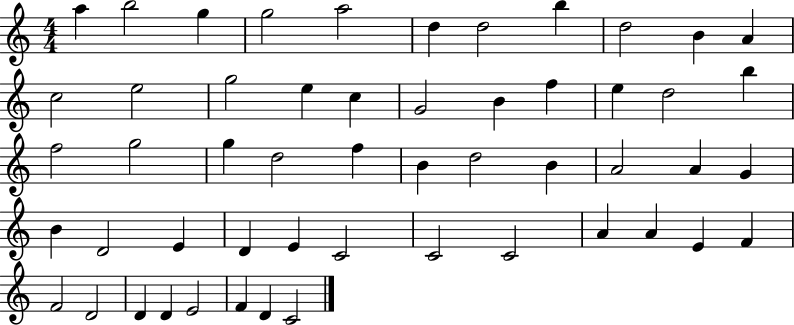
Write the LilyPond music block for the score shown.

{
  \clef treble
  \numericTimeSignature
  \time 4/4
  \key c \major
  a''4 b''2 g''4 | g''2 a''2 | d''4 d''2 b''4 | d''2 b'4 a'4 | \break c''2 e''2 | g''2 e''4 c''4 | g'2 b'4 f''4 | e''4 d''2 b''4 | \break f''2 g''2 | g''4 d''2 f''4 | b'4 d''2 b'4 | a'2 a'4 g'4 | \break b'4 d'2 e'4 | d'4 e'4 c'2 | c'2 c'2 | a'4 a'4 e'4 f'4 | \break f'2 d'2 | d'4 d'4 e'2 | f'4 d'4 c'2 | \bar "|."
}